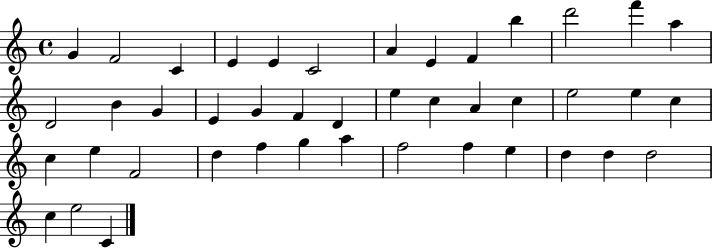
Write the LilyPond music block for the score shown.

{
  \clef treble
  \time 4/4
  \defaultTimeSignature
  \key c \major
  g'4 f'2 c'4 | e'4 e'4 c'2 | a'4 e'4 f'4 b''4 | d'''2 f'''4 a''4 | \break d'2 b'4 g'4 | e'4 g'4 f'4 d'4 | e''4 c''4 a'4 c''4 | e''2 e''4 c''4 | \break c''4 e''4 f'2 | d''4 f''4 g''4 a''4 | f''2 f''4 e''4 | d''4 d''4 d''2 | \break c''4 e''2 c'4 | \bar "|."
}